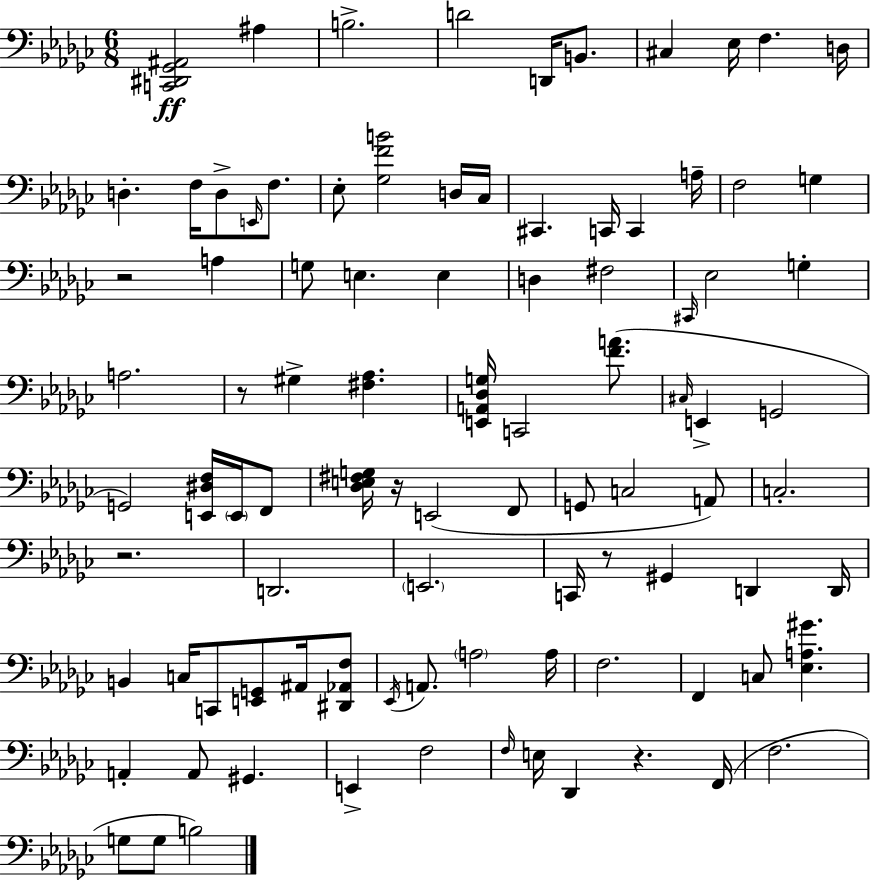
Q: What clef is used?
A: bass